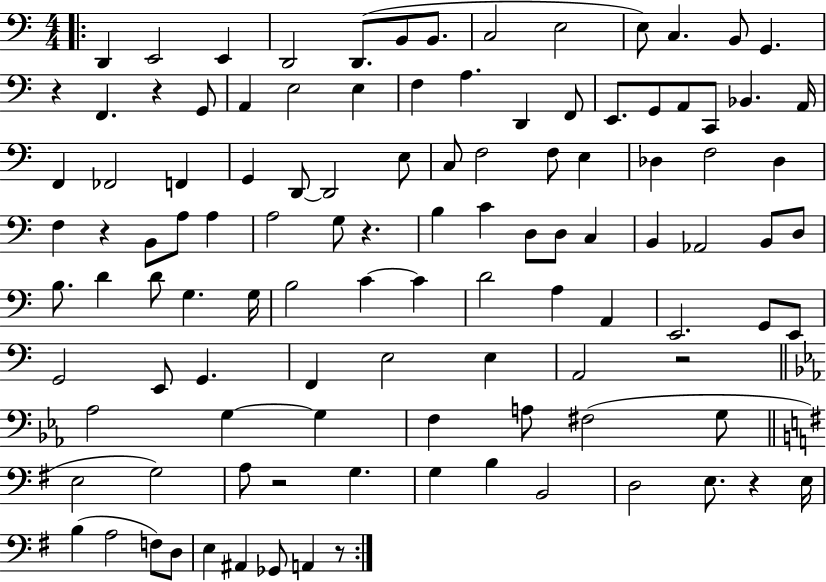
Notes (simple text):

D2/q E2/h E2/q D2/h D2/e. B2/e B2/e. C3/h E3/h E3/e C3/q. B2/e G2/q. R/q F2/q. R/q G2/e A2/q E3/h E3/q F3/q A3/q. D2/q F2/e E2/e. G2/e A2/e C2/e Bb2/q. A2/s F2/q Fb2/h F2/q G2/q D2/e D2/h E3/e C3/e F3/h F3/e E3/q Db3/q F3/h Db3/q F3/q R/q B2/e A3/e A3/q A3/h G3/e R/q. B3/q C4/q D3/e D3/e C3/q B2/q Ab2/h B2/e D3/e B3/e. D4/q D4/e G3/q. G3/s B3/h C4/q C4/q D4/h A3/q A2/q E2/h. G2/e E2/e G2/h E2/e G2/q. F2/q E3/h E3/q A2/h R/h Ab3/h G3/q G3/q F3/q A3/e F#3/h G3/e E3/h G3/h A3/e R/h G3/q. G3/q B3/q B2/h D3/h E3/e. R/q E3/s B3/q A3/h F3/e D3/e E3/q A#2/q Gb2/e A2/q R/e